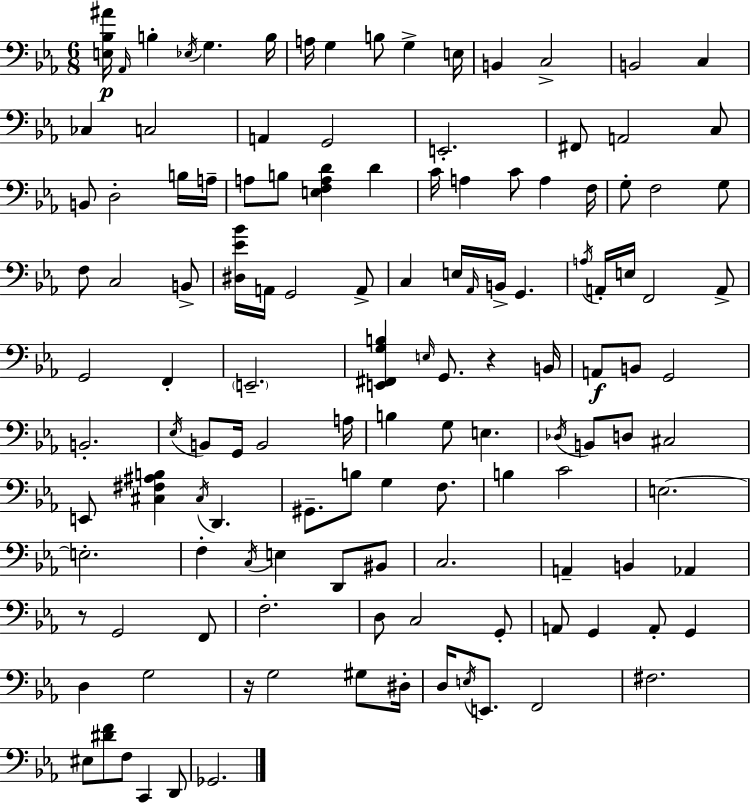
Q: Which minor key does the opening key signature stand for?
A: C minor